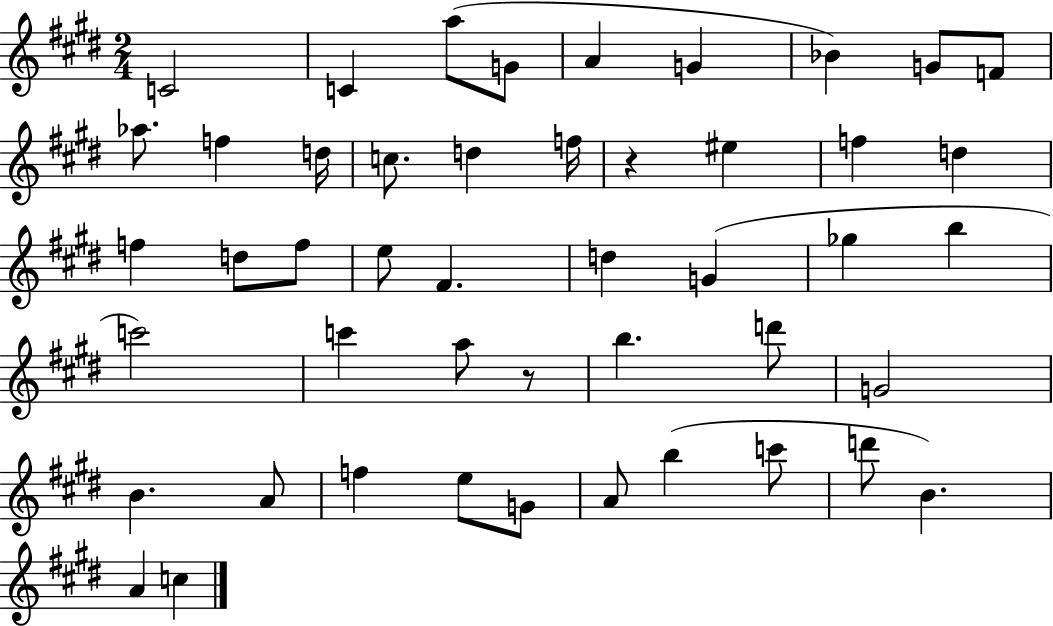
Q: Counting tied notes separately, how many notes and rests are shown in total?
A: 47